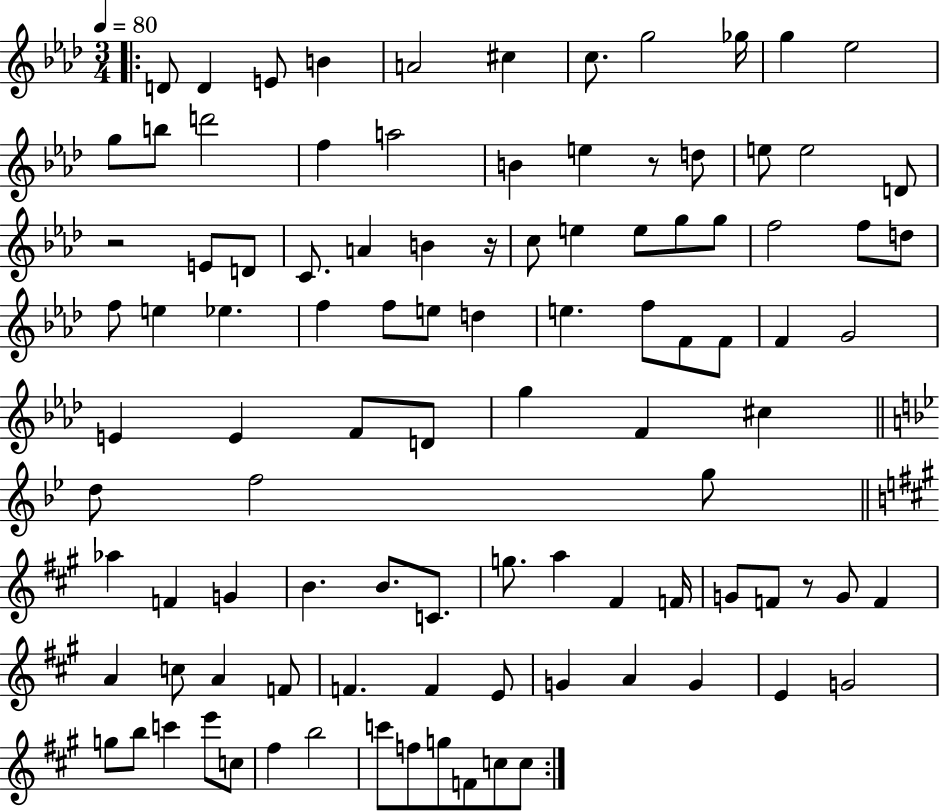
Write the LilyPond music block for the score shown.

{
  \clef treble
  \numericTimeSignature
  \time 3/4
  \key aes \major
  \tempo 4 = 80
  \repeat volta 2 { \bar ".|:" d'8 d'4 e'8 b'4 | a'2 cis''4 | c''8. g''2 ges''16 | g''4 ees''2 | \break g''8 b''8 d'''2 | f''4 a''2 | b'4 e''4 r8 d''8 | e''8 e''2 d'8 | \break r2 e'8 d'8 | c'8. a'4 b'4 r16 | c''8 e''4 e''8 g''8 g''8 | f''2 f''8 d''8 | \break f''8 e''4 ees''4. | f''4 f''8 e''8 d''4 | e''4. f''8 f'8 f'8 | f'4 g'2 | \break e'4 e'4 f'8 d'8 | g''4 f'4 cis''4 | \bar "||" \break \key g \minor d''8 f''2 g''8 | \bar "||" \break \key a \major aes''4 f'4 g'4 | b'4. b'8. c'8. | g''8. a''4 fis'4 f'16 | g'8 f'8 r8 g'8 f'4 | \break a'4 c''8 a'4 f'8 | f'4. f'4 e'8 | g'4 a'4 g'4 | e'4 g'2 | \break g''8 b''8 c'''4 e'''8 c''8 | fis''4 b''2 | c'''8 f''8 g''8 f'8 c''8 c''8 | }
}